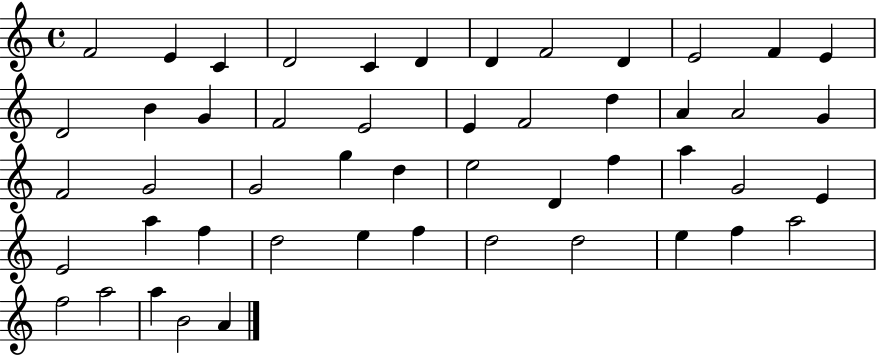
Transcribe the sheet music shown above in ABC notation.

X:1
T:
M:C
L:1/8
K:C
F4 E2 C2 | D4 C2 D2 | D2 F4 D2 | E4 F2 E2 |
D4 B2 G2 | F4 E4 | E2 F4 d2 | A2 A4 G2 |
F4 G4 | G4 g2 d2 | e4 D2 f2 | a2 G4 E2 |
E4 a2 f2 | d4 e2 f2 | d4 d4 | e2 f2 a4 |
f4 a4 | a2 B4 A2 |]